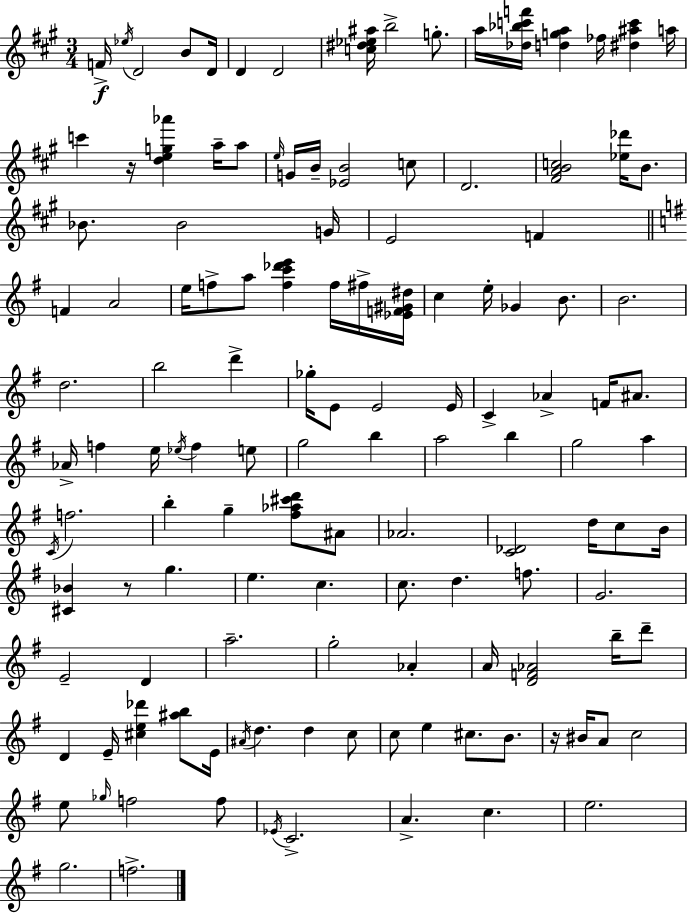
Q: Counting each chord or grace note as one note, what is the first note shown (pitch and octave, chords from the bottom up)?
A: F4